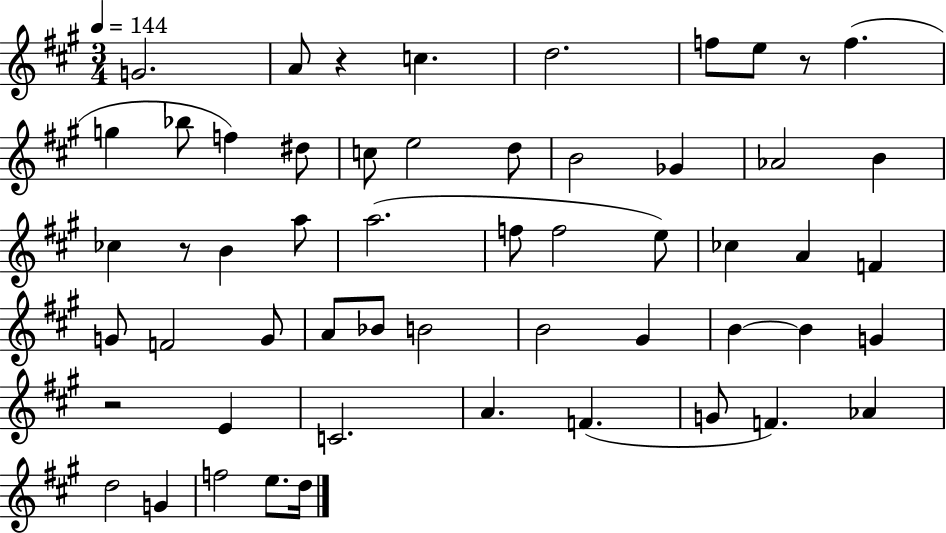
G4/h. A4/e R/q C5/q. D5/h. F5/e E5/e R/e F5/q. G5/q Bb5/e F5/q D#5/e C5/e E5/h D5/e B4/h Gb4/q Ab4/h B4/q Cb5/q R/e B4/q A5/e A5/h. F5/e F5/h E5/e Cb5/q A4/q F4/q G4/e F4/h G4/e A4/e Bb4/e B4/h B4/h G#4/q B4/q B4/q G4/q R/h E4/q C4/h. A4/q. F4/q. G4/e F4/q. Ab4/q D5/h G4/q F5/h E5/e. D5/s